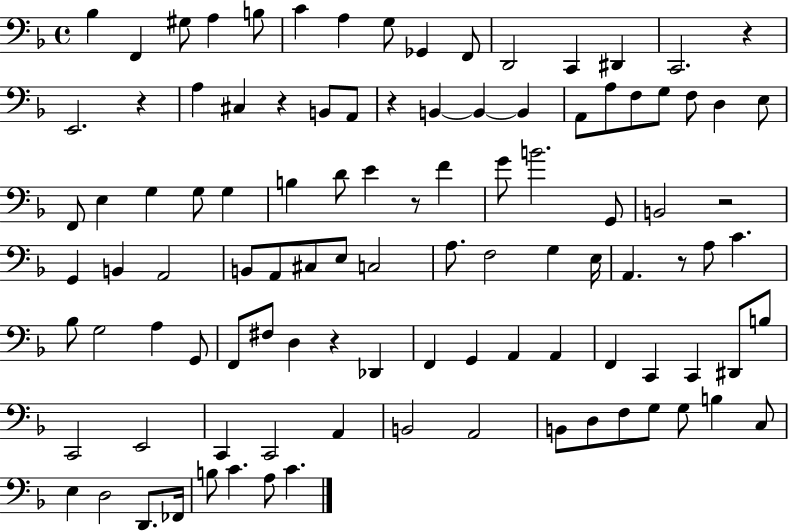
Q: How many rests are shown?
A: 8